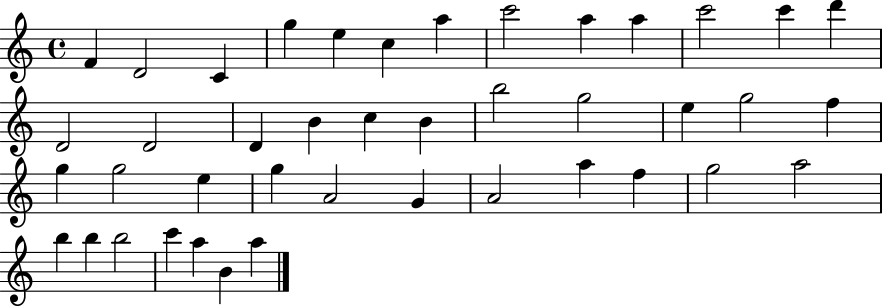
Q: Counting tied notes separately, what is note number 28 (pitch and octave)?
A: G5